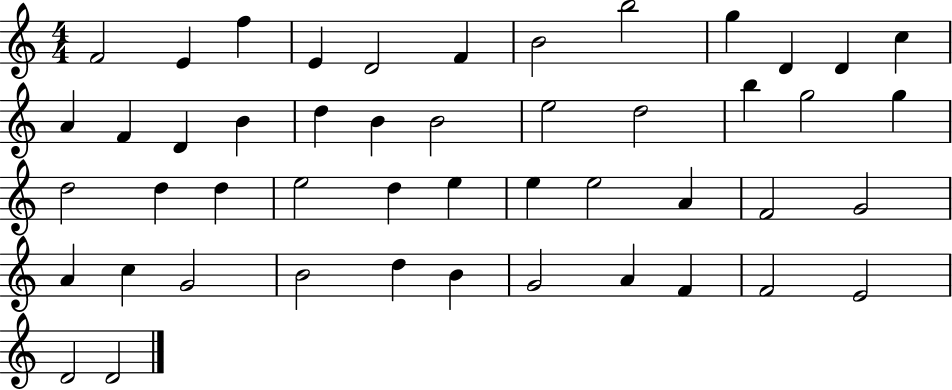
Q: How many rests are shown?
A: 0